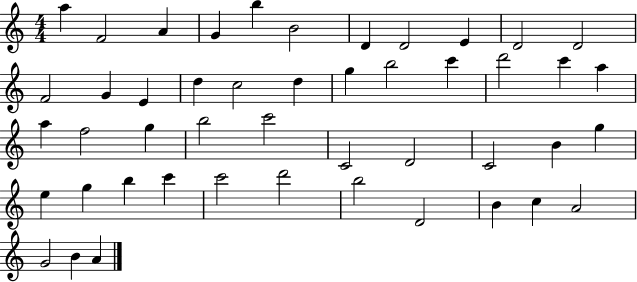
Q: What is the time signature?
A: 4/4